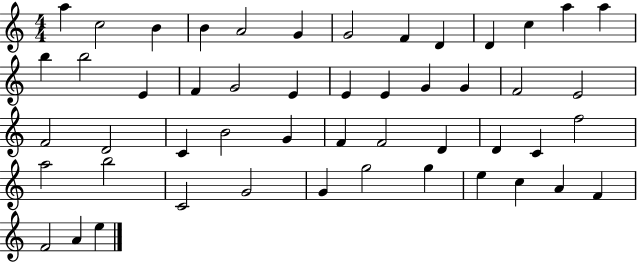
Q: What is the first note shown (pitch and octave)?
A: A5